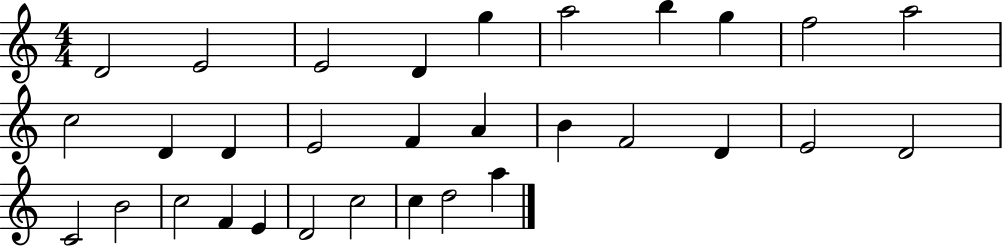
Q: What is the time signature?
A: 4/4